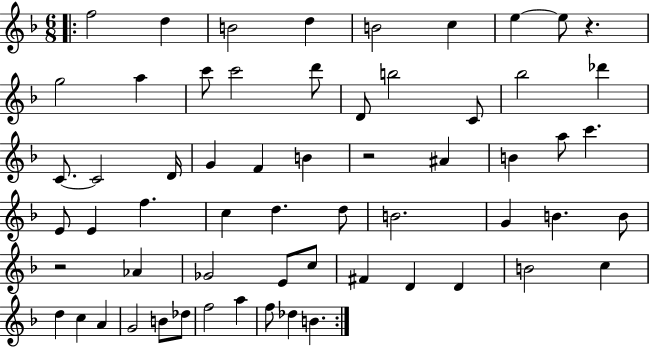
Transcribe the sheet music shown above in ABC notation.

X:1
T:
M:6/8
L:1/8
K:F
|: f4 d2 | =B4 d2 | =B4 c2 | e2- e z3 |
g4 a2 | c' c'4 d' | D =b4 C | b4 _d'2 |
C3/2- C4 D/2 | G2 F2 =B2 | z4 ^A2 | =B2 a c'3 |
E E2 f3 | c2 d3 d | =B6 | G2 =B3 =B |
z4 _A2 | _G4 E c | ^F2 D2 D2 | =B4 c2 |
d2 c2 A2 | G4 =B _d | f4 a2 | f _d2 =B3 :|